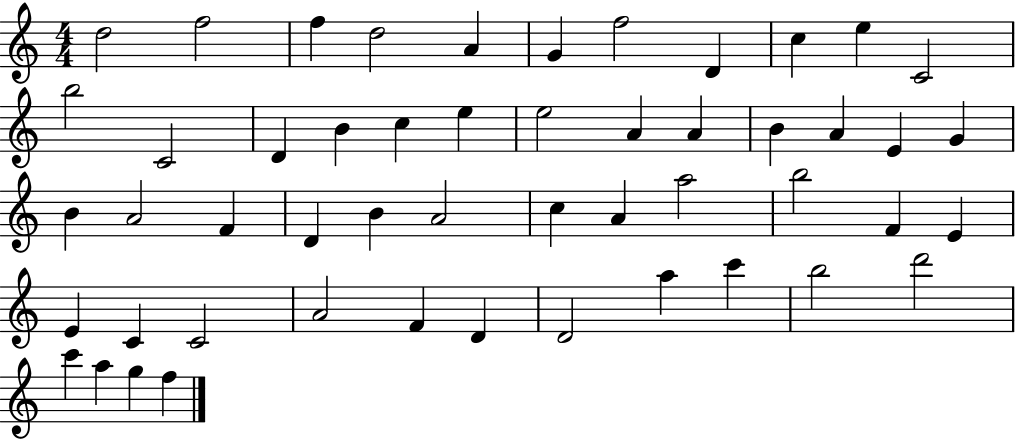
D5/h F5/h F5/q D5/h A4/q G4/q F5/h D4/q C5/q E5/q C4/h B5/h C4/h D4/q B4/q C5/q E5/q E5/h A4/q A4/q B4/q A4/q E4/q G4/q B4/q A4/h F4/q D4/q B4/q A4/h C5/q A4/q A5/h B5/h F4/q E4/q E4/q C4/q C4/h A4/h F4/q D4/q D4/h A5/q C6/q B5/h D6/h C6/q A5/q G5/q F5/q